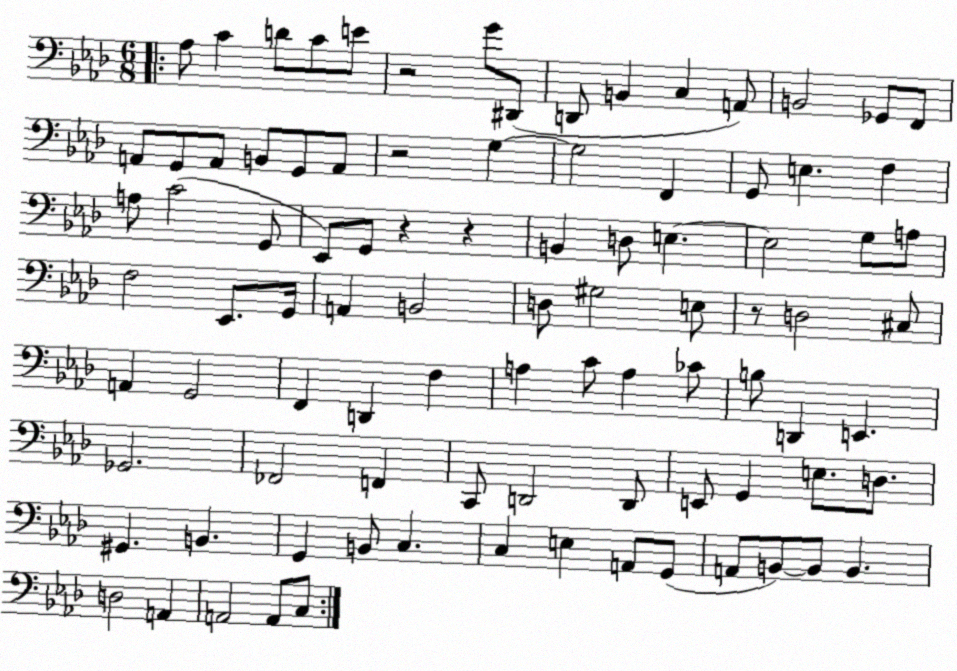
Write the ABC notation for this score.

X:1
T:
M:6/8
L:1/8
K:Ab clef=bass
|: A, C2 =D C =E | z4 G (^D,, | =D,, =B,,2 C,2 =A,,) | =B,,4 _G,, F,, |
=A,, G,, =A,, =B,, G,, =A,, | z4 G,2- | G,4 F,,2 | G,, =E,3 F,2 |
=A, (C4 G,, | E,,) G,, z2 z2 | =B,,2 =D, =E,3- | =E,4 G, =A, |
F,4 E,,3/2 G,,/2 | =A,,2 =B,,4 | =D, ^G,4 =E, | z =D,4 ^C, |
=A,,2 G,,4 | F,,2 =D,,2 F,2 | =A,2 C =A,2 _C | =B, =D,,2 =E,,3 |
_G,,6 | _F,,4 =F,,2 | C,, =D,,4 =D,, | =E,, G,,2 =E,3/2 =D,3/2 |
^G,,3 =B,,3 | G,,2 =B,, C,3 | C,2 =E,2 =A,, (G,, | =A,, =B,,-) =B,, =B,,3 |
=D,4 =A,,2 | =A,,4 =A,, C, :|